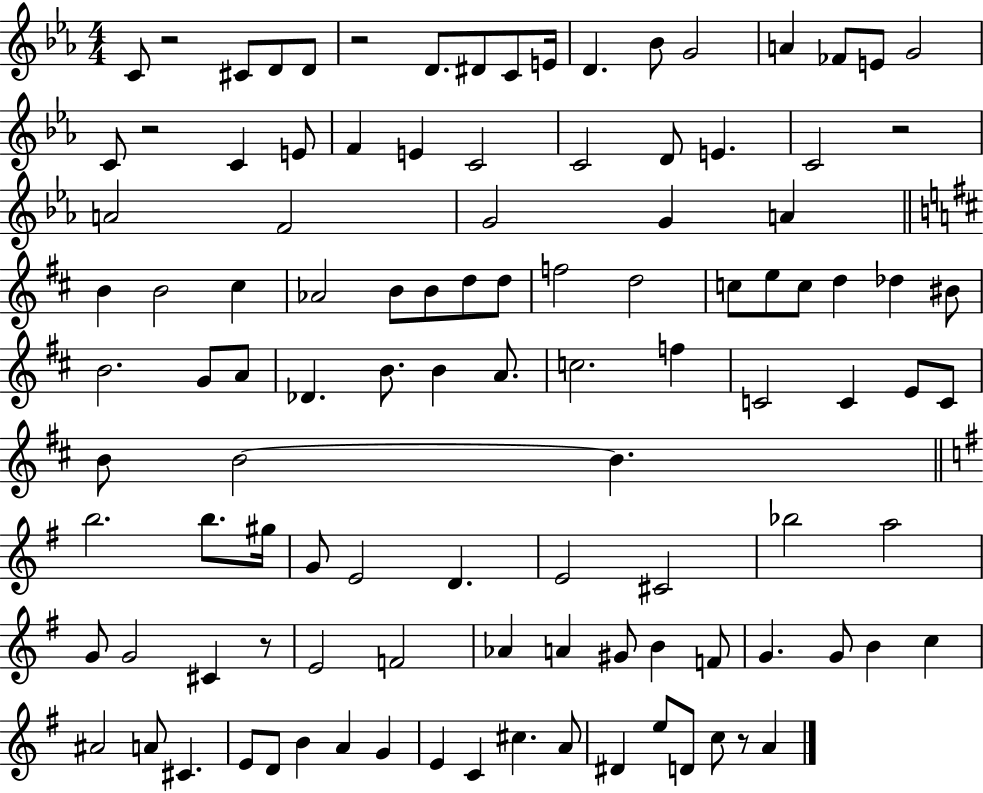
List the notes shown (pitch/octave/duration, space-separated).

C4/e R/h C#4/e D4/e D4/e R/h D4/e. D#4/e C4/e E4/s D4/q. Bb4/e G4/h A4/q Fb4/e E4/e G4/h C4/e R/h C4/q E4/e F4/q E4/q C4/h C4/h D4/e E4/q. C4/h R/h A4/h F4/h G4/h G4/q A4/q B4/q B4/h C#5/q Ab4/h B4/e B4/e D5/e D5/e F5/h D5/h C5/e E5/e C5/e D5/q Db5/q B#4/e B4/h. G4/e A4/e Db4/q. B4/e. B4/q A4/e. C5/h. F5/q C4/h C4/q E4/e C4/e B4/e B4/h B4/q. B5/h. B5/e. G#5/s G4/e E4/h D4/q. E4/h C#4/h Bb5/h A5/h G4/e G4/h C#4/q R/e E4/h F4/h Ab4/q A4/q G#4/e B4/q F4/e G4/q. G4/e B4/q C5/q A#4/h A4/e C#4/q. E4/e D4/e B4/q A4/q G4/q E4/q C4/q C#5/q. A4/e D#4/q E5/e D4/e C5/e R/e A4/q